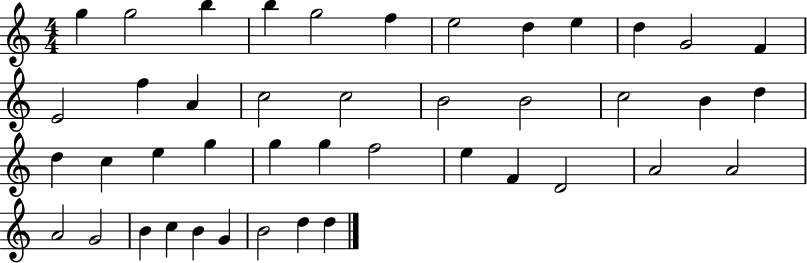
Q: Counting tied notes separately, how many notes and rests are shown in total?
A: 43